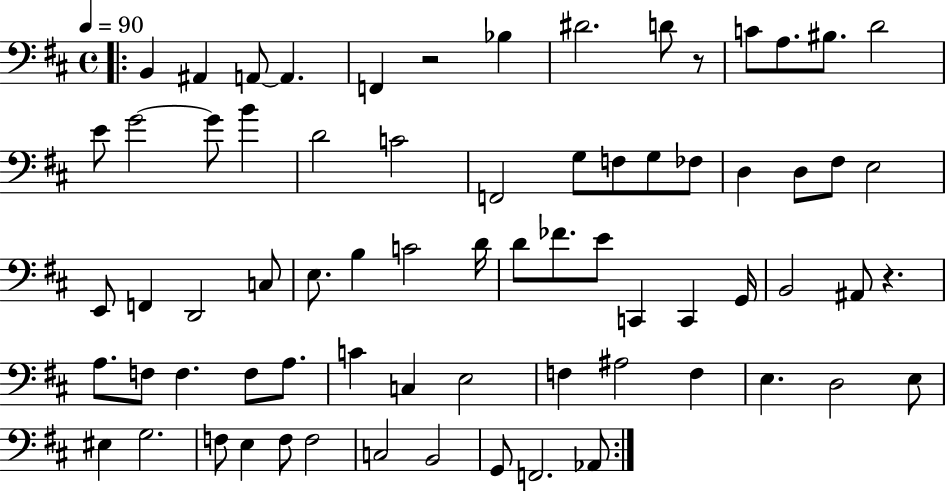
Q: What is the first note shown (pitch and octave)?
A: B2